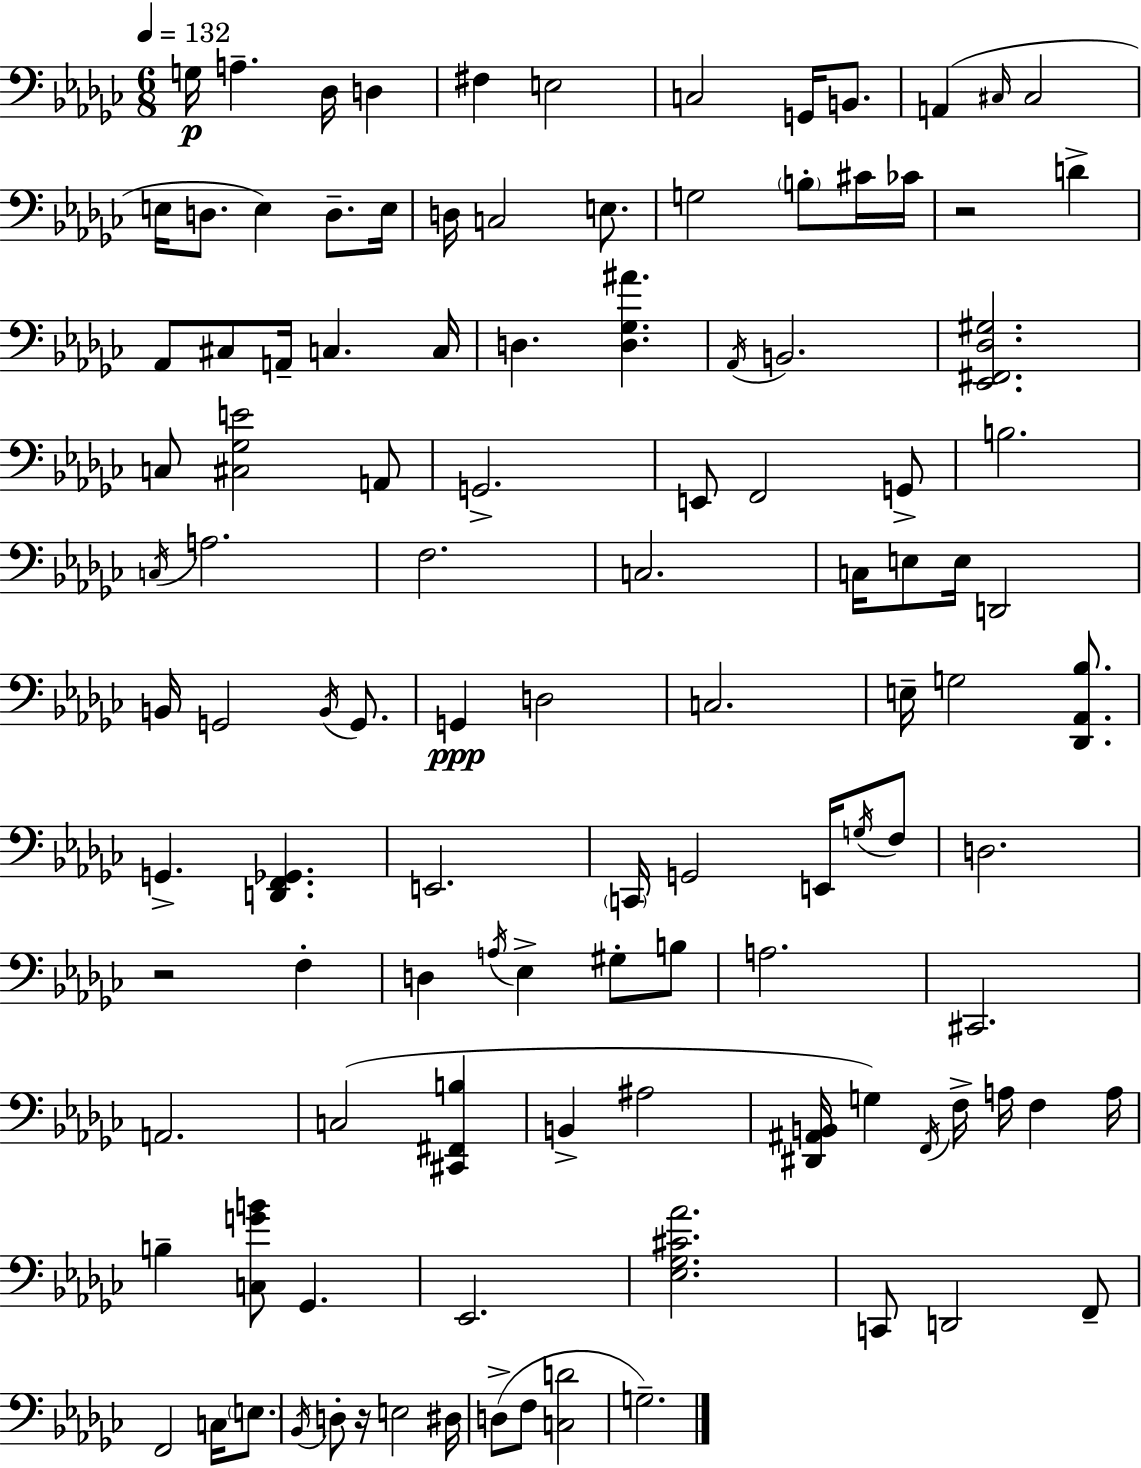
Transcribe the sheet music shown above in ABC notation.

X:1
T:
M:6/8
L:1/8
Q:1/4=132
K:Ebm clef=bass
!p!=G,/2 !tenuto!=A,3 D,/2 =D,2 | ^F,2 =E,4 | =C,4 =G,,/2 =B,,3/2 | (=A,,2 {^C,/2} ^C,4 |
=E,/2 =D,3/2 =E,2) !tenuto!=D,3/2 =E,/2 | =D,/2 =C,4 =E,3/2 | =G,4 .=B, ^C/2 _C/2 | z4 !accent!=D2 |
A,, ^C, !tenuto!=A,,/2 =C,3 =C,/2 | =D,3 [=D,G,^A]3 | {/A,,/2} =B,,6 | [E,,^F,,D,^G,]6 |
=C, [^C,G,=E]4 =A,, | !accent!=G,,6 | =E,, F,,4 !accent!=G,, | =B,6 |
{/=C,/2} =A,6 | F,6 | =C,6 | =C,/2 =E, =E,/2 =D,,4 |
=B,,/2 =G,,4 {/=B,,/2} =G,,3/2 | !ppp!=G,,2 =D,4 | =C,6 | !tenuto!=E,/2 =G,4 [D,,A,,B,]3/2 |
!accent!=G,,3 [=D,,F,,_G,,]3 | =E,,6 | =C,,/2 =G,,4 =E,,/2 {/=G,/2} F, | =D,6 |
z4 .F,2 | =D,2 {/=A,/2} !accent!E,2 .^G, =B, | =A,6 | ^C,,6 |
=A,,6 | (=C,4 [^C,,^F,,=B,]2 | !accent!=B,,2 ^A,4 | [^D,,^A,,=B,,]/2 =G,2) {/F,,/2} !accent!F,/2 =A,/2 F,2 =A,/2 |
!tenuto!=B,2 [=C,=G=B] _G,,3 | E,,6 | [E,G,^CA]6 | =C,, =D,,4 !tenuto!F,, |
F,,4 =C,/2 =E,3/2 | {/B,,/2} .=D, z/2 =E,4 ^D,/2 | (!accent!=D, F, [=C,=D]4 | !tenuto!=G,6) |]